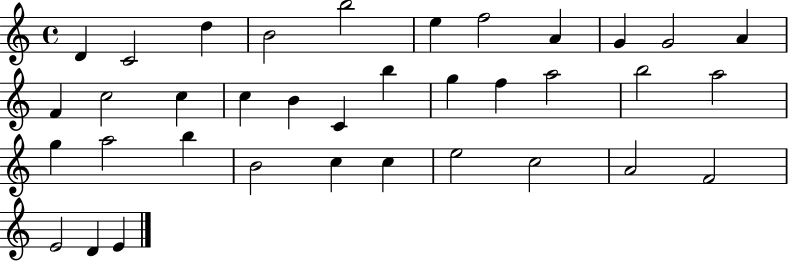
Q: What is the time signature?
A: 4/4